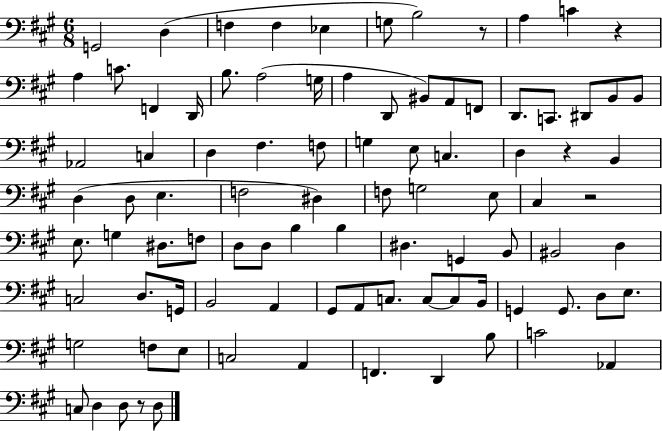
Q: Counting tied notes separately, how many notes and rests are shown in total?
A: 92